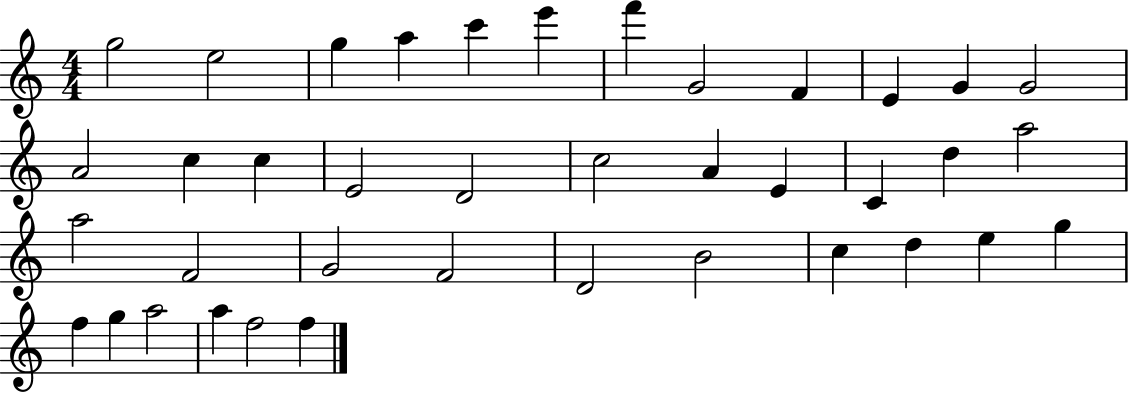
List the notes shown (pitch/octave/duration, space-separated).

G5/h E5/h G5/q A5/q C6/q E6/q F6/q G4/h F4/q E4/q G4/q G4/h A4/h C5/q C5/q E4/h D4/h C5/h A4/q E4/q C4/q D5/q A5/h A5/h F4/h G4/h F4/h D4/h B4/h C5/q D5/q E5/q G5/q F5/q G5/q A5/h A5/q F5/h F5/q